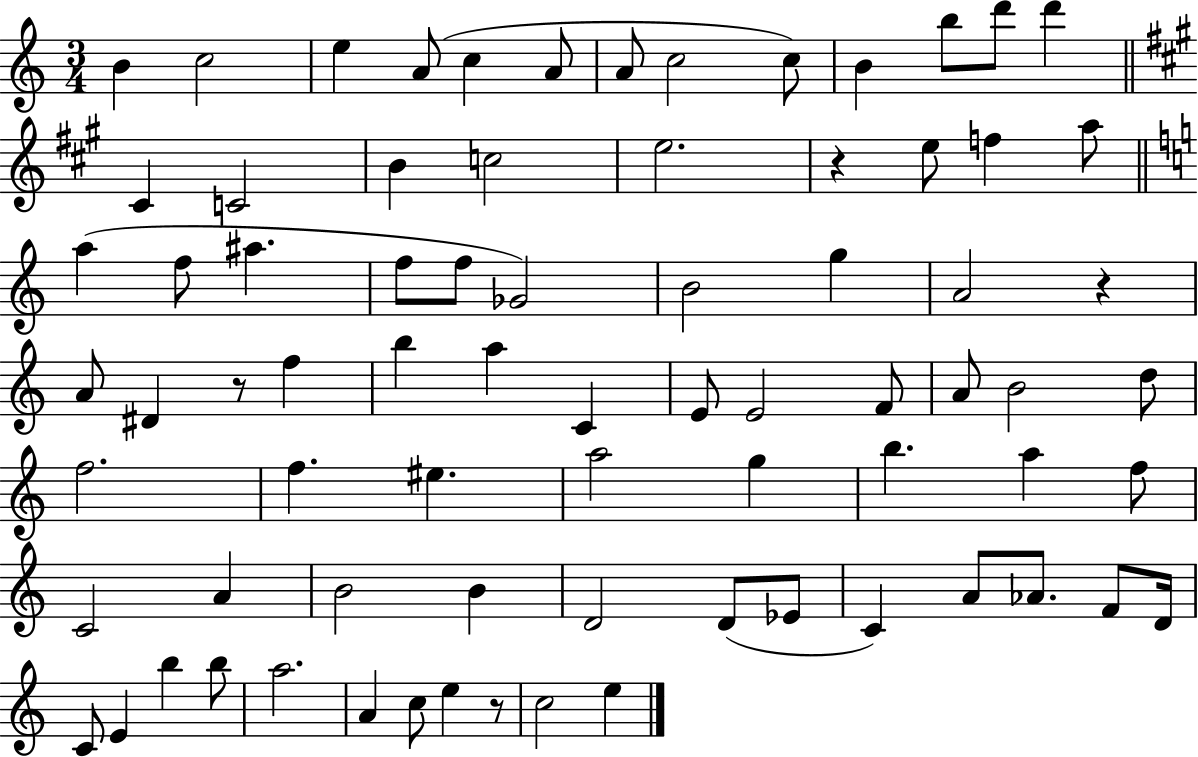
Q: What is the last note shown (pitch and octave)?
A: E5